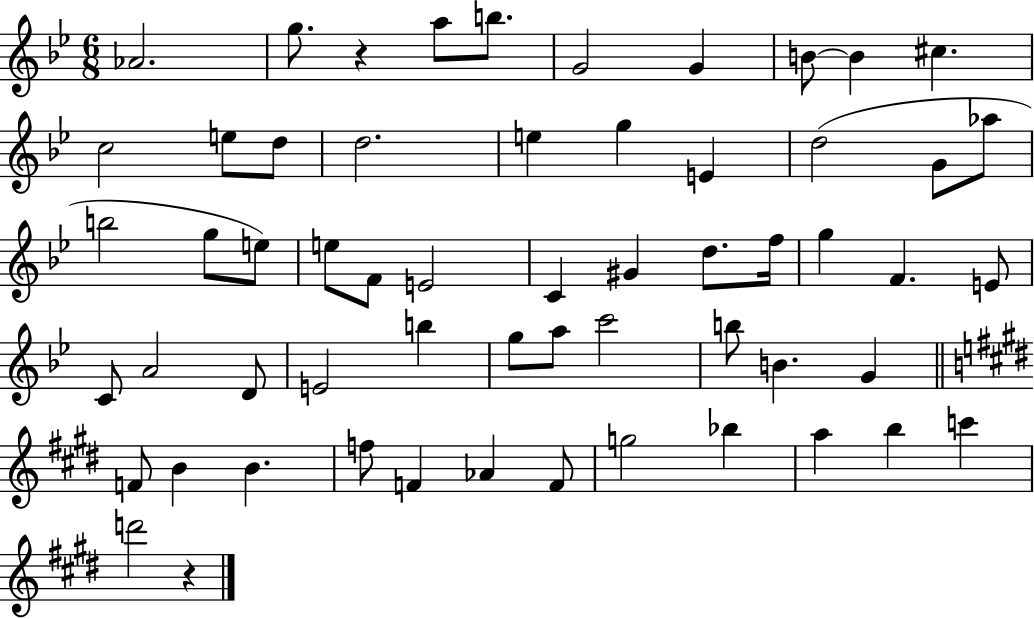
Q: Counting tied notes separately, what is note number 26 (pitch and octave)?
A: C4